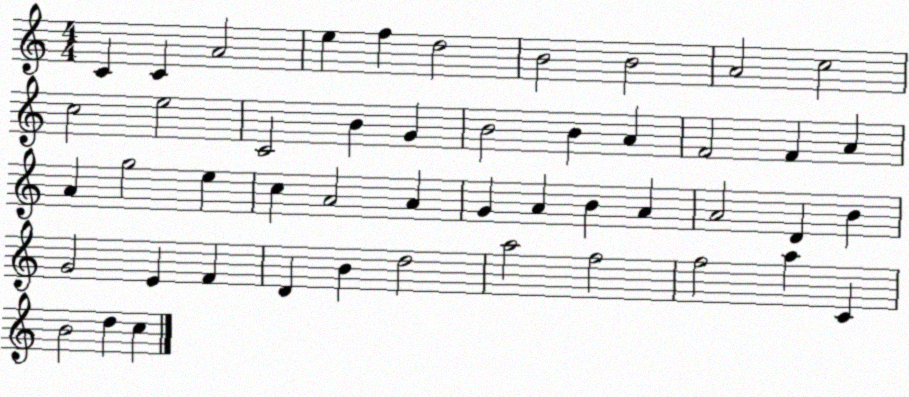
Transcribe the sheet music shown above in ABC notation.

X:1
T:
M:4/4
L:1/8
K:C
C2 C2 A4 | e2 f2 d4 | B4 B4 | A4 c4 |
c4 e4 | C4 B2 G2 | B4 B2 A2 | F4 F2 A2 |
A2 g4 e2 | c2 A4 A2 | G2 A2 B2 A2 | A4 D2 B2 |
G4 E2 F2 | D2 B2 d4 | a4 f4 | f4 a2 C2 |
B4 d2 c2 |]